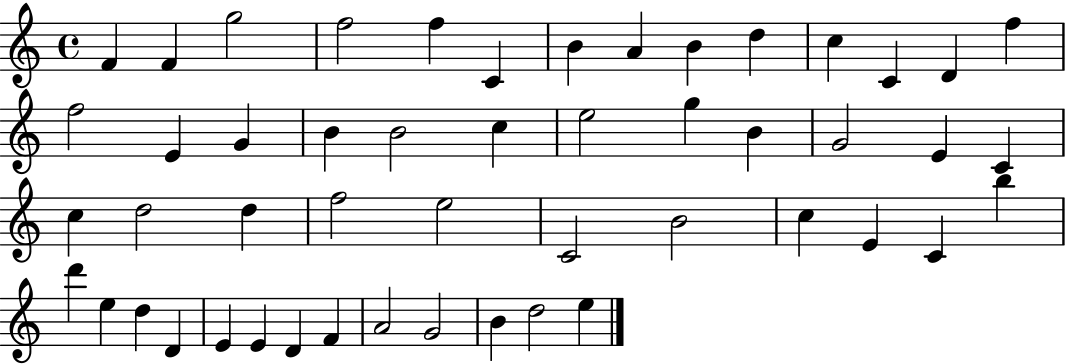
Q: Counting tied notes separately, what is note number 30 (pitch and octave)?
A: F5